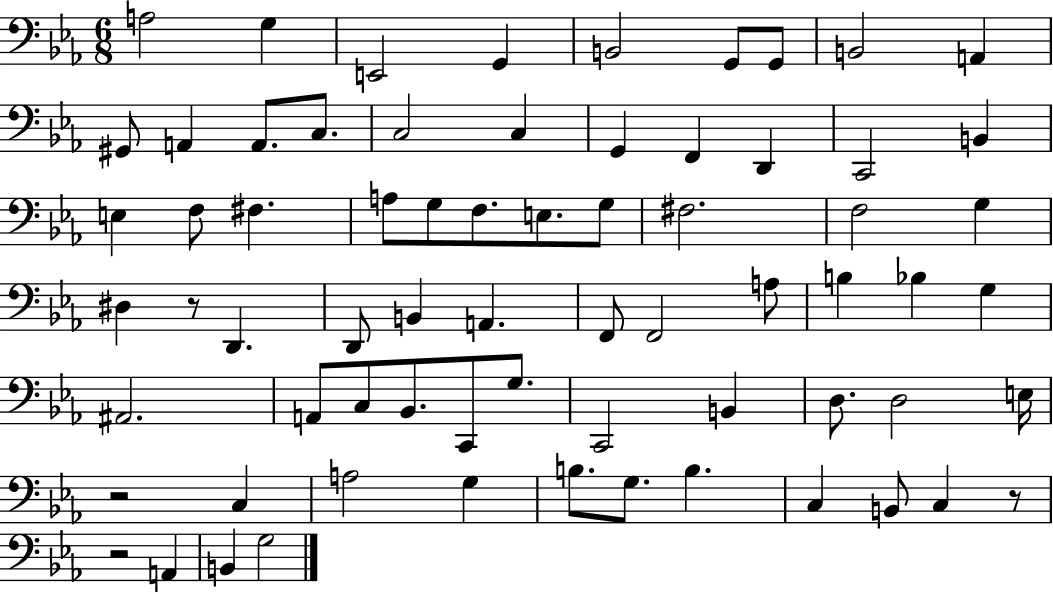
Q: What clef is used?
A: bass